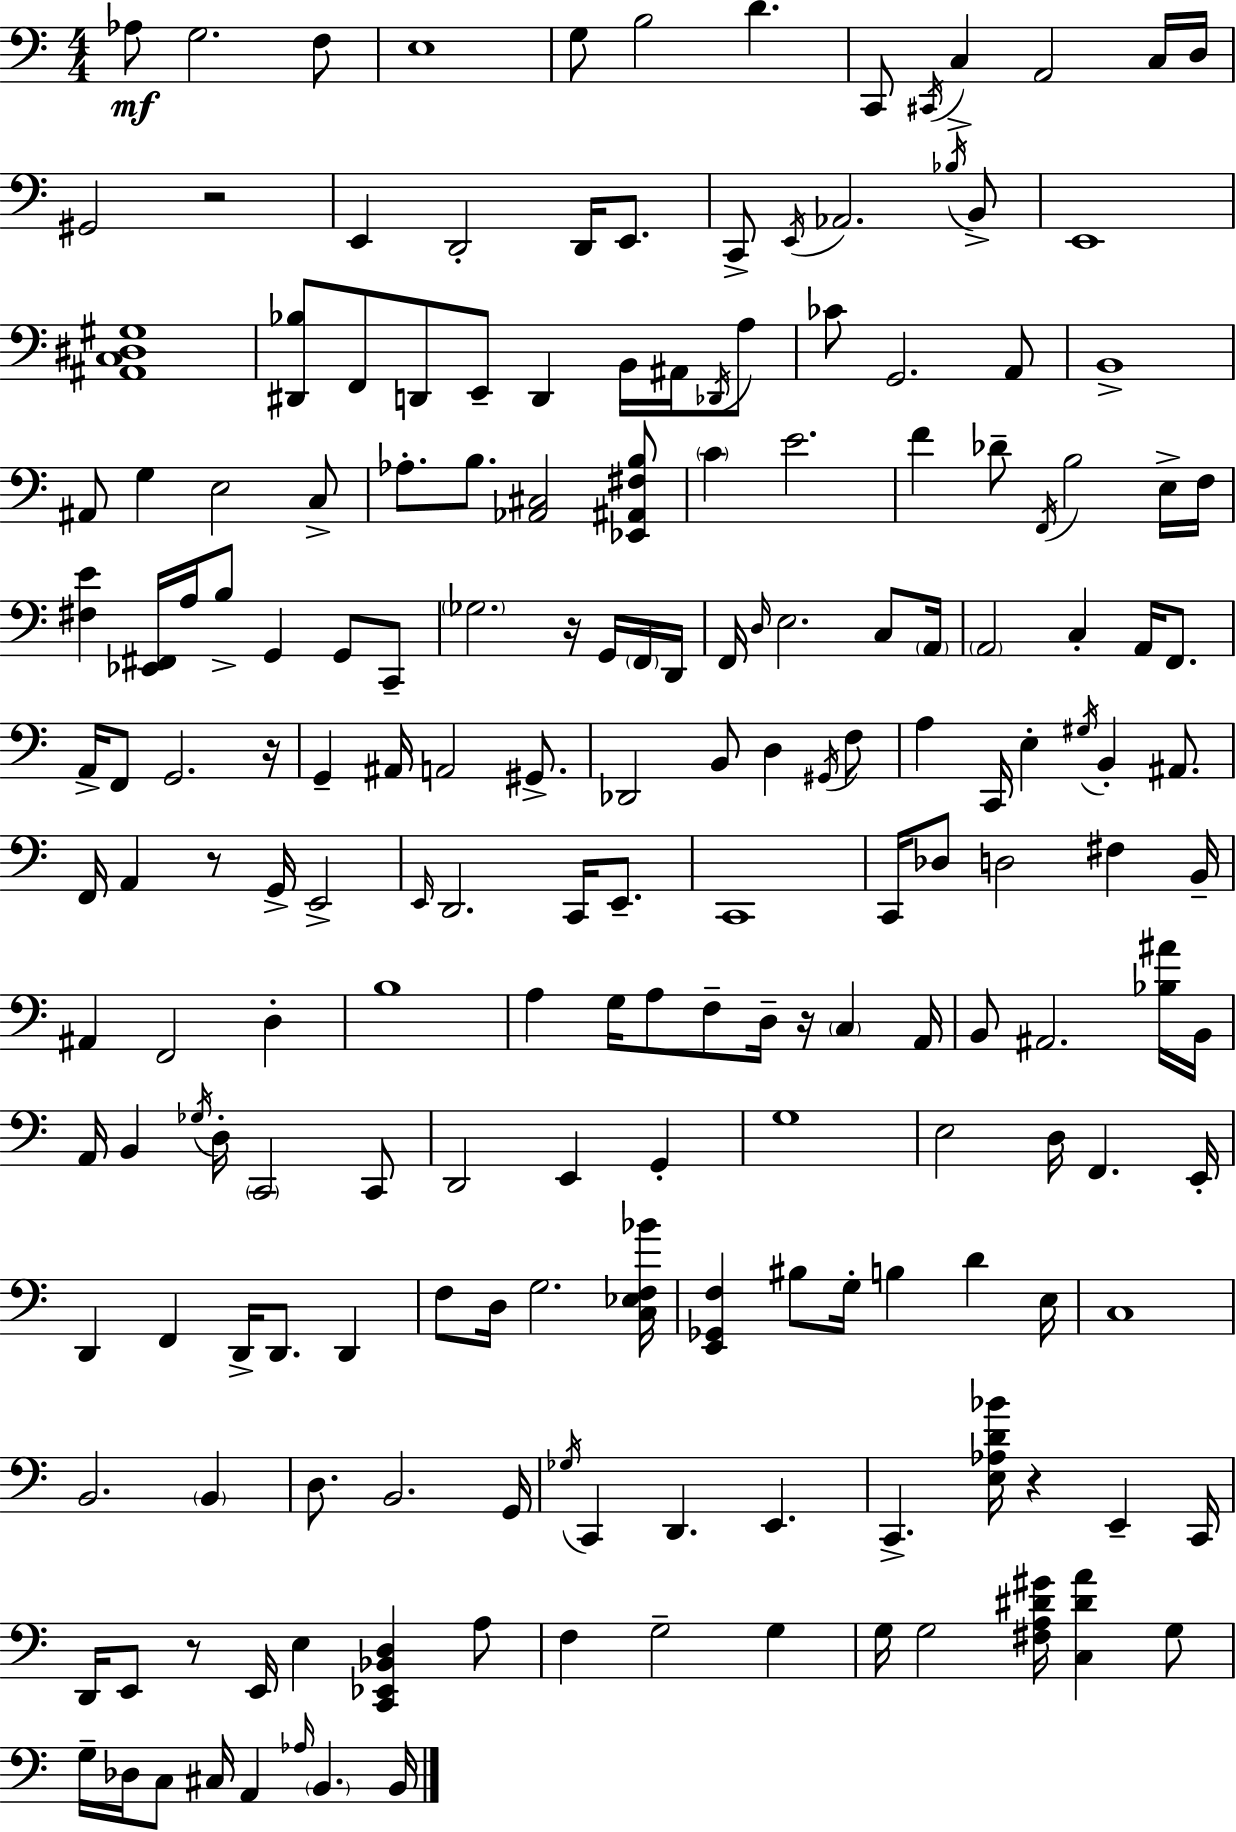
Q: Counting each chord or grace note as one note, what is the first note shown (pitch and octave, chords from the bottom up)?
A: Ab3